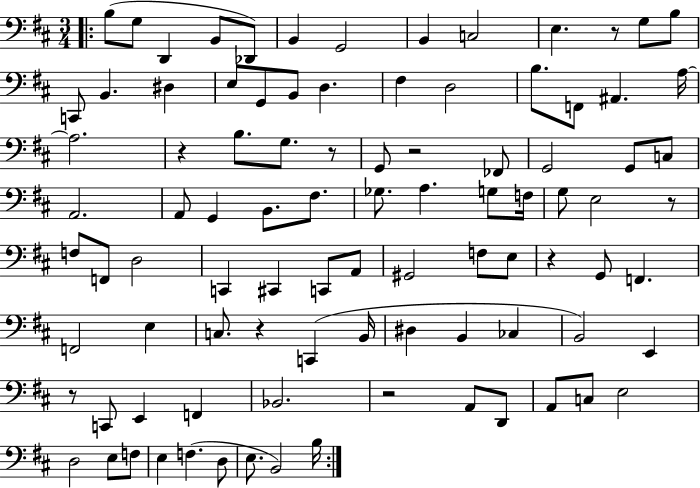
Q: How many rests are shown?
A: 9